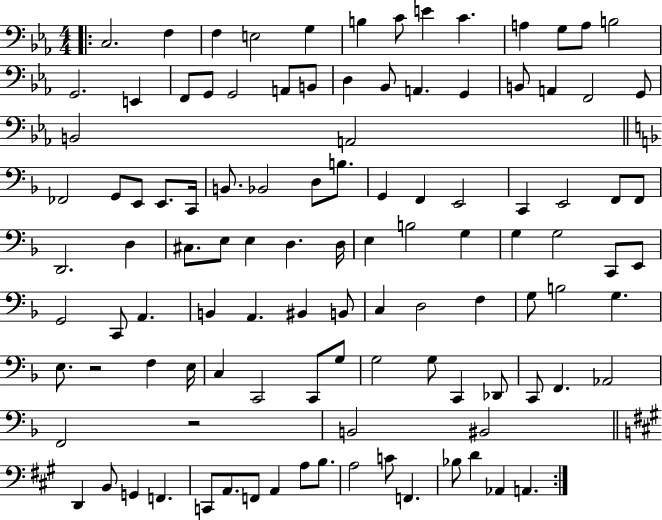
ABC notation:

X:1
T:
M:4/4
L:1/8
K:Eb clef=bass
|: C,6 F,2 | F,2 =E,4 G,2 | =B,2 C =E2 C3 | =A,2 G, =A, =B,4 |
G,,6 =E,,2 | F,, G,, G,,4 =A,, =B,, | D,2 B,, =A,,3 G,,2 | =B,, =A,,2 F,,4 G,, |
=B,,4 =A,,4 ||
K:Dm clef=bass
_F,,4 G,, E,, E,,3/2 C,,/2 | =B,,3/2 _B,,4 D, =B,3/2 | G,,2 F,,2 E,,4 | C,,2 E,,4 F,, F,, |
D,,6 D,2 | ^C,3/2 E, E,2 D,3 D,/2 | E,2 =B,4 G,2 | G,2 G,4 C,, E,, |
G,,4 C,, A,,3 | =B,,2 A,,3 ^B,,2 =B,, | C,2 D,4 F,2 | G, =B,4 G,3 |
E,3/2 z4 F,2 E,/2 | C,2 C,,4 C,, G, | G,4 G, C,,2 _D,, | C,, F,,3 _A,,4 |
F,,4 z4 | =B,,4 ^B,,4 ||
K:A clef=bass
D,,2 B,, =G,,2 =F,,3 | =C,, A,,3/2 =F,, A,,2 A, B,3/2 | A,4 =C =F,,3 | _B, D2 _A,,2 =A,,3 :|